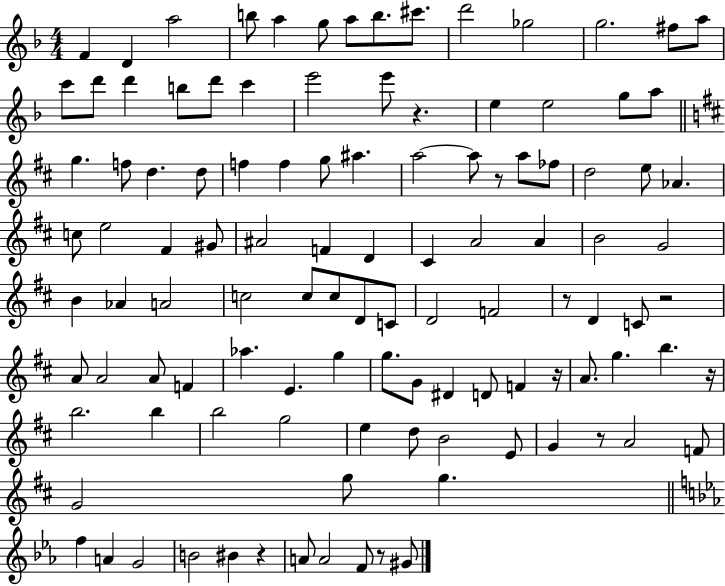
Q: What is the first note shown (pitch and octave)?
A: F4